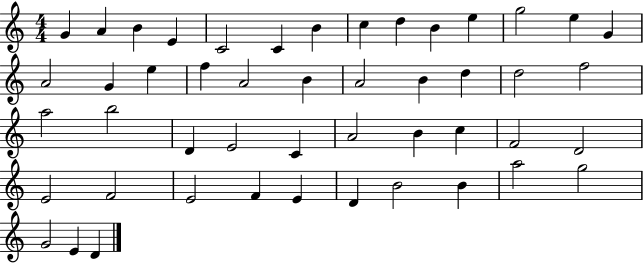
X:1
T:
M:4/4
L:1/8
K:C
G2 A2 B2 E2 | C4 C2 B2 | c2 d2 B2 e2 | g4 e2 G2 |
A4 G2 e2 | f2 A4 B2 | A4 B2 d2 | d4 f4 |
a4 b4 | D2 E4 C2 | A4 B2 c2 | F4 D4 |
E4 F4 | E4 F2 E2 | D2 B4 B2 | a4 g4 |
G4 E2 D2 |]